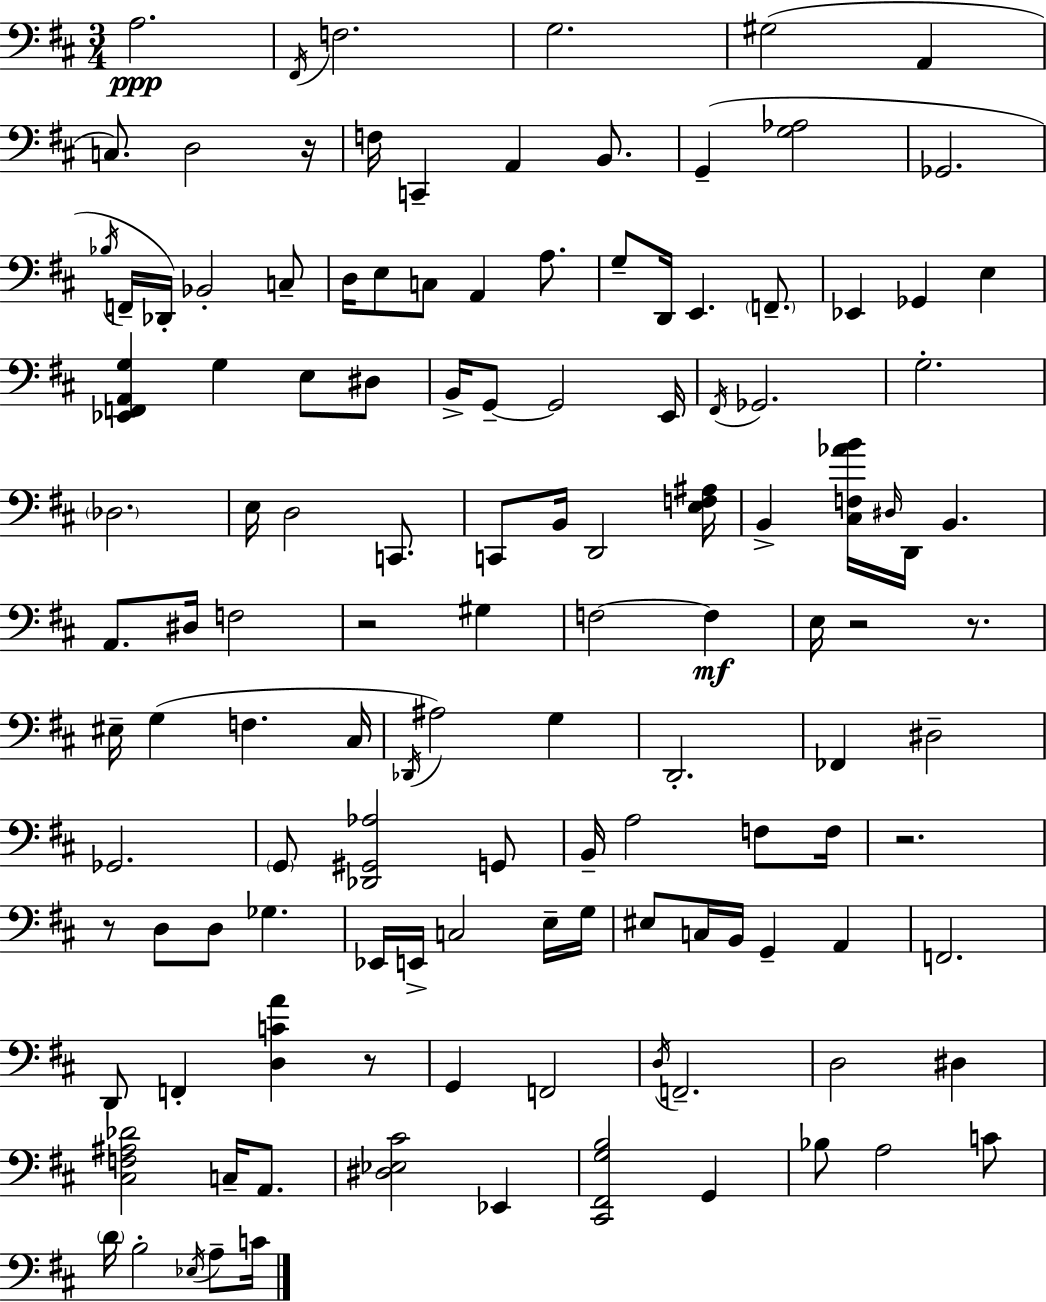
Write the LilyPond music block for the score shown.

{
  \clef bass
  \numericTimeSignature
  \time 3/4
  \key d \major
  a2.\ppp | \acciaccatura { fis,16 } f2. | g2. | gis2( a,4 | \break c8.) d2 r16 | f16 c,4-- a,4 b,8. | g,4--( <g aes>2 | ges,2. | \break \acciaccatura { bes16 } f,16-- des,16-.) bes,2-. c8-- | d16 e8 c8 a,4 a8. | g8-- d,16 e,4. \parenthesize f,8.-- | ees,4 ges,4 e4 | \break <ees, f, a, g>4 g4 e8 dis8 | b,16-> g,8--~ g,2 e,16 | \acciaccatura { fis,16 } ges,2. | g2.-. | \break \parenthesize des2. | e16 d2 c,8. | c,8 b,16 d,2 <e f ais>16 | b,4-> <cis f aes' b'>16 \grace { dis16 } d,16 b,4. | \break a,8. dis16 f2 | r2 gis4 | f2~ f4\mf | e16 r2 r8. | \break eis16-- g4( f4. cis16 | \acciaccatura { des,16 }) ais2 g4 | d,2.-. | fes,4 dis2-- | \break ges,2. | \parenthesize g,8 <des, gis, aes>2 g,8 | b,16-- a2 f8 f16 | r2. | \break r8 d8 d8 ges4. | ees,16 e,16-> c2 e16-- g16 | eis8 c16 b,16 g,4-- a,4 | f,2. | \break d,8 f,4-. <d c' a'>4 r8 | g,4 f,2 | \acciaccatura { d16 } f,2.-- | d2 dis4 | \break <cis f ais des'>2 c16-- a,8. | <dis ees cis'>2 ees,4 | <cis, fis, g b>2 g,4 | bes8 a2 c'8 | \break \parenthesize d'16 b2-. \acciaccatura { ees16 } a8-- c'16 | \bar "|."
}